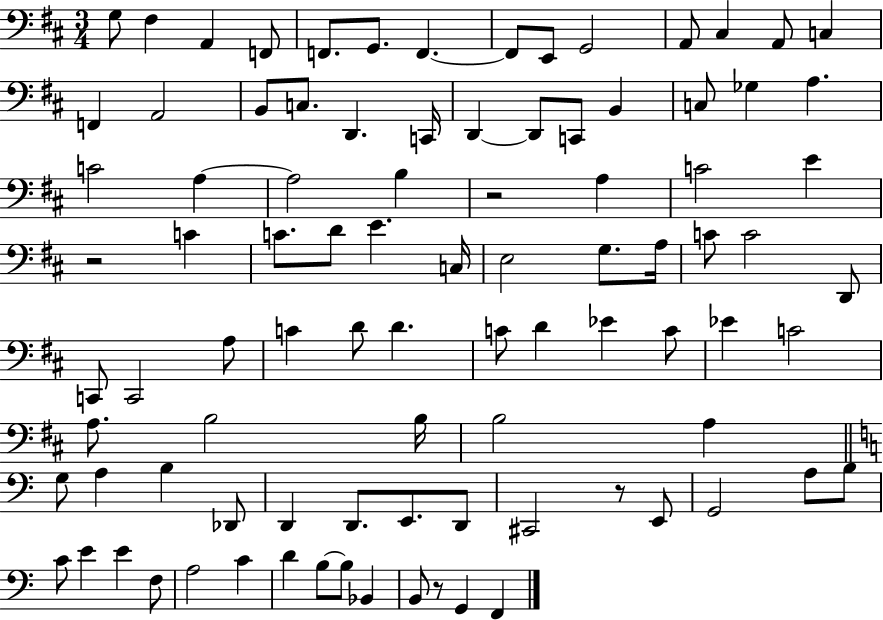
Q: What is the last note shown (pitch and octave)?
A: F2